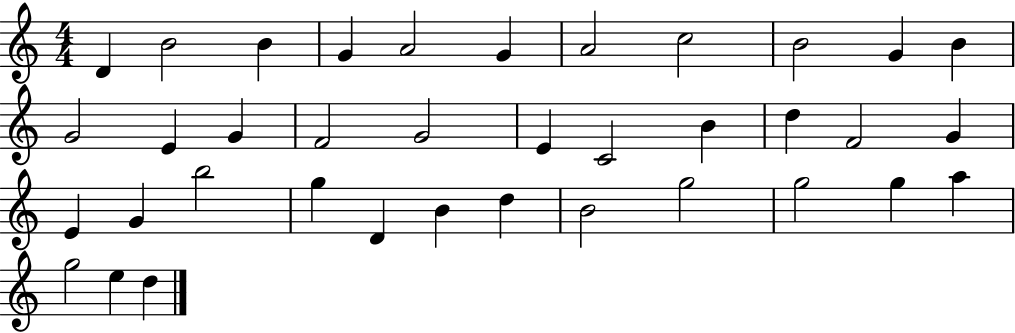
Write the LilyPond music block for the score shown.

{
  \clef treble
  \numericTimeSignature
  \time 4/4
  \key c \major
  d'4 b'2 b'4 | g'4 a'2 g'4 | a'2 c''2 | b'2 g'4 b'4 | \break g'2 e'4 g'4 | f'2 g'2 | e'4 c'2 b'4 | d''4 f'2 g'4 | \break e'4 g'4 b''2 | g''4 d'4 b'4 d''4 | b'2 g''2 | g''2 g''4 a''4 | \break g''2 e''4 d''4 | \bar "|."
}